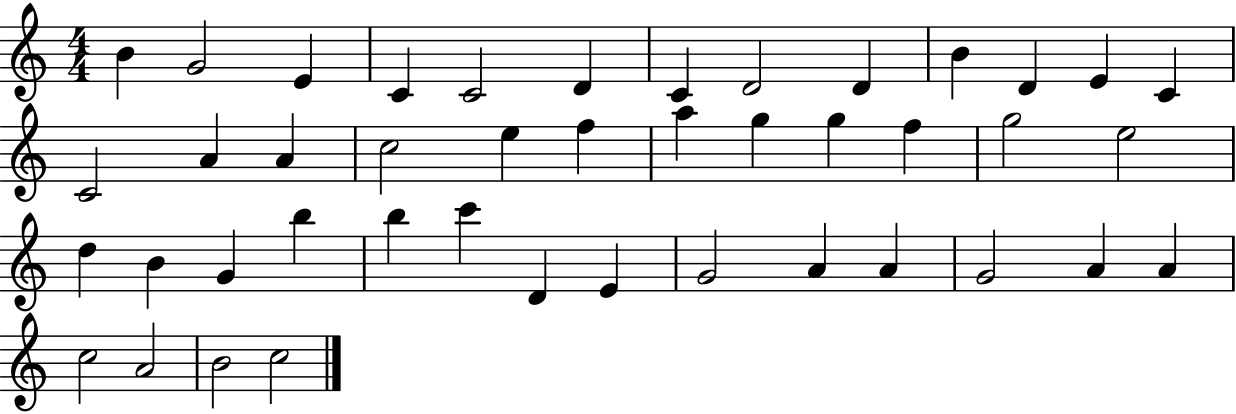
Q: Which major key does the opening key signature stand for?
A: C major